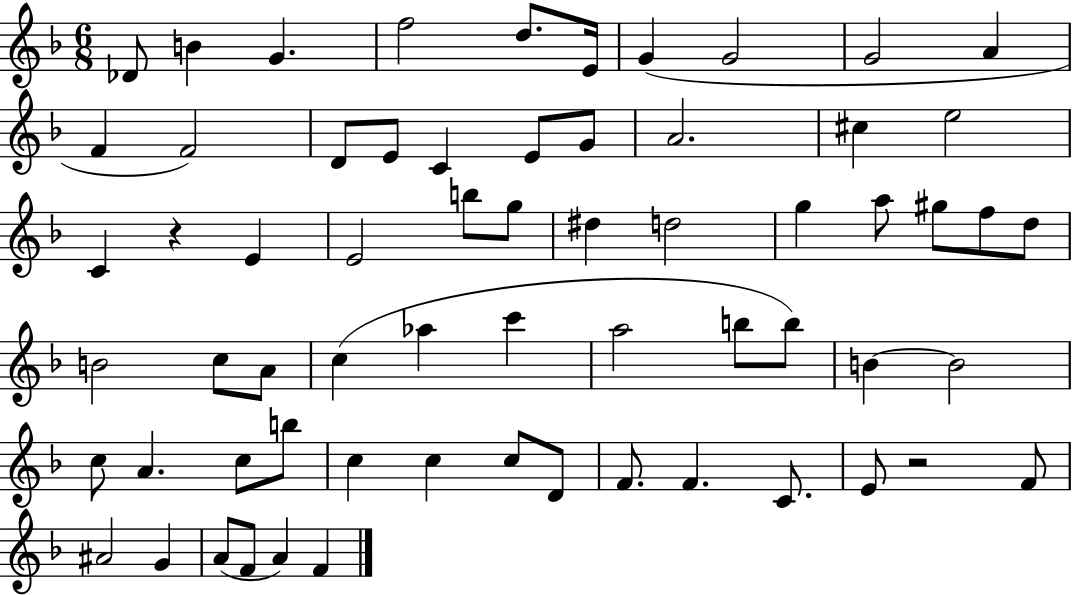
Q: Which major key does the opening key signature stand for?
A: F major